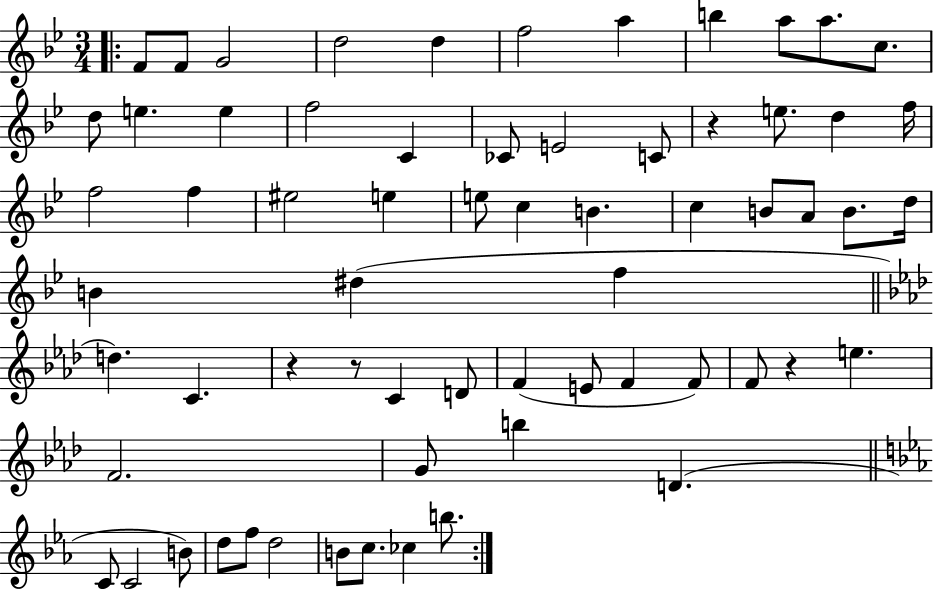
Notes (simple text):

F4/e F4/e G4/h D5/h D5/q F5/h A5/q B5/q A5/e A5/e. C5/e. D5/e E5/q. E5/q F5/h C4/q Cb4/e E4/h C4/e R/q E5/e. D5/q F5/s F5/h F5/q E#5/h E5/q E5/e C5/q B4/q. C5/q B4/e A4/e B4/e. D5/s B4/q D#5/q F5/q D5/q. C4/q. R/q R/e C4/q D4/e F4/q E4/e F4/q F4/e F4/e R/q E5/q. F4/h. G4/e B5/q D4/q. C4/e C4/h B4/e D5/e F5/e D5/h B4/e C5/e. Cb5/q B5/e.